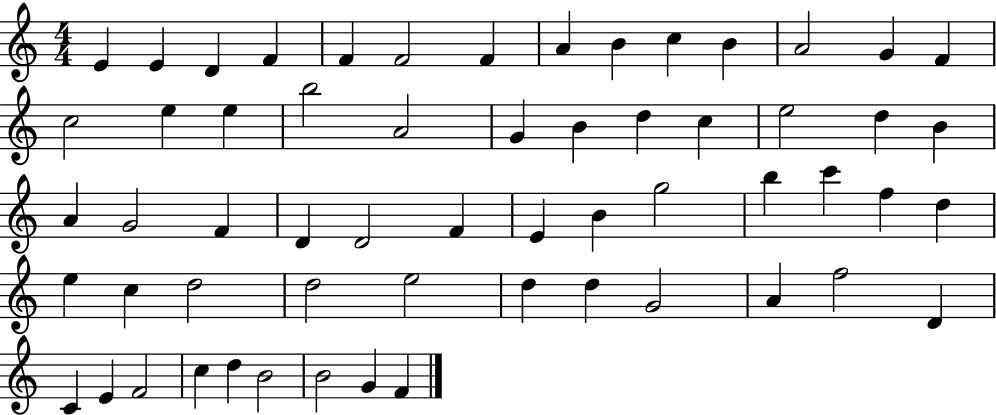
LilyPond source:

{
  \clef treble
  \numericTimeSignature
  \time 4/4
  \key c \major
  e'4 e'4 d'4 f'4 | f'4 f'2 f'4 | a'4 b'4 c''4 b'4 | a'2 g'4 f'4 | \break c''2 e''4 e''4 | b''2 a'2 | g'4 b'4 d''4 c''4 | e''2 d''4 b'4 | \break a'4 g'2 f'4 | d'4 d'2 f'4 | e'4 b'4 g''2 | b''4 c'''4 f''4 d''4 | \break e''4 c''4 d''2 | d''2 e''2 | d''4 d''4 g'2 | a'4 f''2 d'4 | \break c'4 e'4 f'2 | c''4 d''4 b'2 | b'2 g'4 f'4 | \bar "|."
}